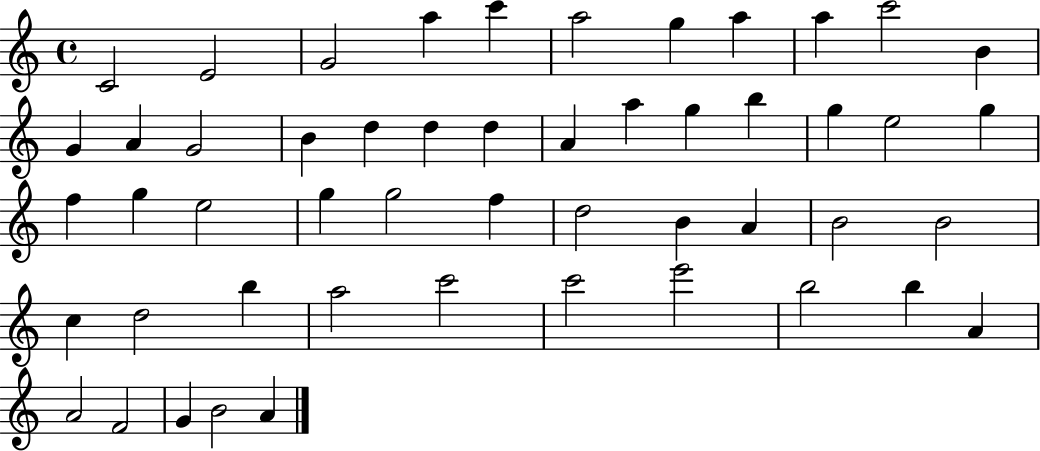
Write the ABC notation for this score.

X:1
T:
M:C
L:1/8
K:C
C4 E4 | G4 a2 c'2 | a4 g2 a2 | a2 c'4 B2 |
G2 A2 G4 | B2 d2 d2 d2 | A2 a2 g2 b2 | g2 e4 g2 |
f2 g2 e4 | g2 g4 f2 | d4 B2 A2 | B4 B4 |
c2 d4 b2 | a4 c'4 | c'4 e'4 | b4 b2 A2 |
A4 F4 | G2 B4 A2 |]